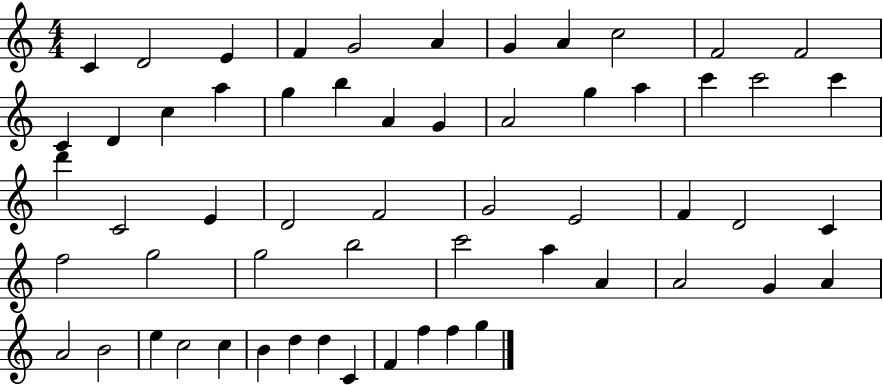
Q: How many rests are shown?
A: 0